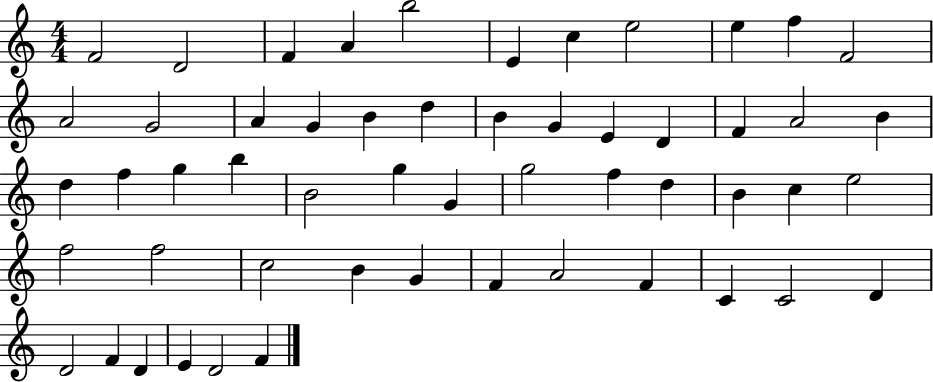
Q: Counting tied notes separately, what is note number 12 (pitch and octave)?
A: A4